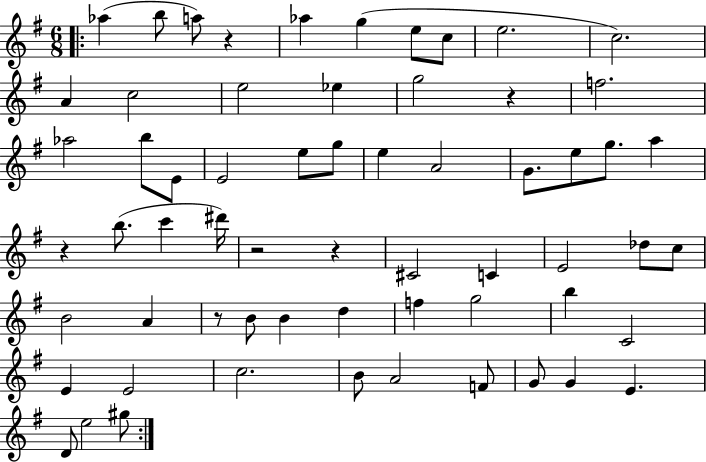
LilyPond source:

{
  \clef treble
  \numericTimeSignature
  \time 6/8
  \key g \major
  \repeat volta 2 { \bar ".|:" aes''4( b''8 a''8) r4 | aes''4 g''4( e''8 c''8 | e''2. | c''2.) | \break a'4 c''2 | e''2 ees''4 | g''2 r4 | f''2. | \break aes''2 b''8 e'8 | e'2 e''8 g''8 | e''4 a'2 | g'8. e''8 g''8. a''4 | \break r4 b''8.( c'''4 dis'''16) | r2 r4 | cis'2 c'4 | e'2 des''8 c''8 | \break b'2 a'4 | r8 b'8 b'4 d''4 | f''4 g''2 | b''4 c'2 | \break e'4 e'2 | c''2. | b'8 a'2 f'8 | g'8 g'4 e'4. | \break d'8 e''2 gis''8 | }
}